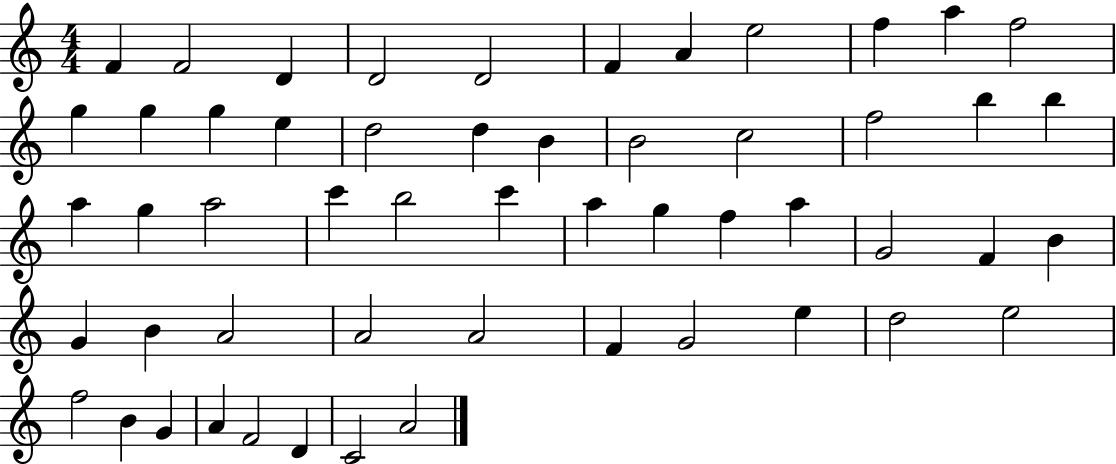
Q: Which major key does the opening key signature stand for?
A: C major